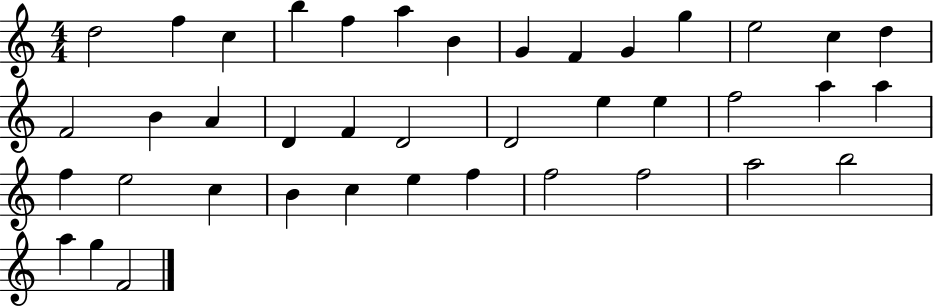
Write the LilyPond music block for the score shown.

{
  \clef treble
  \numericTimeSignature
  \time 4/4
  \key c \major
  d''2 f''4 c''4 | b''4 f''4 a''4 b'4 | g'4 f'4 g'4 g''4 | e''2 c''4 d''4 | \break f'2 b'4 a'4 | d'4 f'4 d'2 | d'2 e''4 e''4 | f''2 a''4 a''4 | \break f''4 e''2 c''4 | b'4 c''4 e''4 f''4 | f''2 f''2 | a''2 b''2 | \break a''4 g''4 f'2 | \bar "|."
}